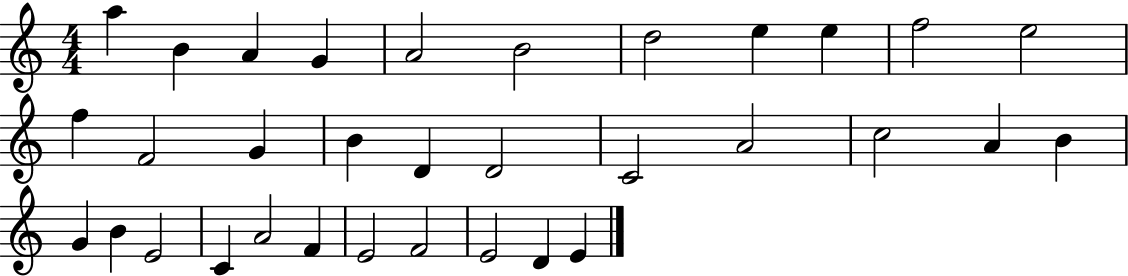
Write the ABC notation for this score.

X:1
T:
M:4/4
L:1/8
K:C
a2 B2 A2 G2 | A4 B4 | d4 e2 e2 | f4 e4 |
f2 F4 G2 | B2 D2 D4 | C4 A4 | c4 A2 B2 |
G2 B2 E4 | C2 A4 F2 | E4 F4 | E4 D2 E2 |]